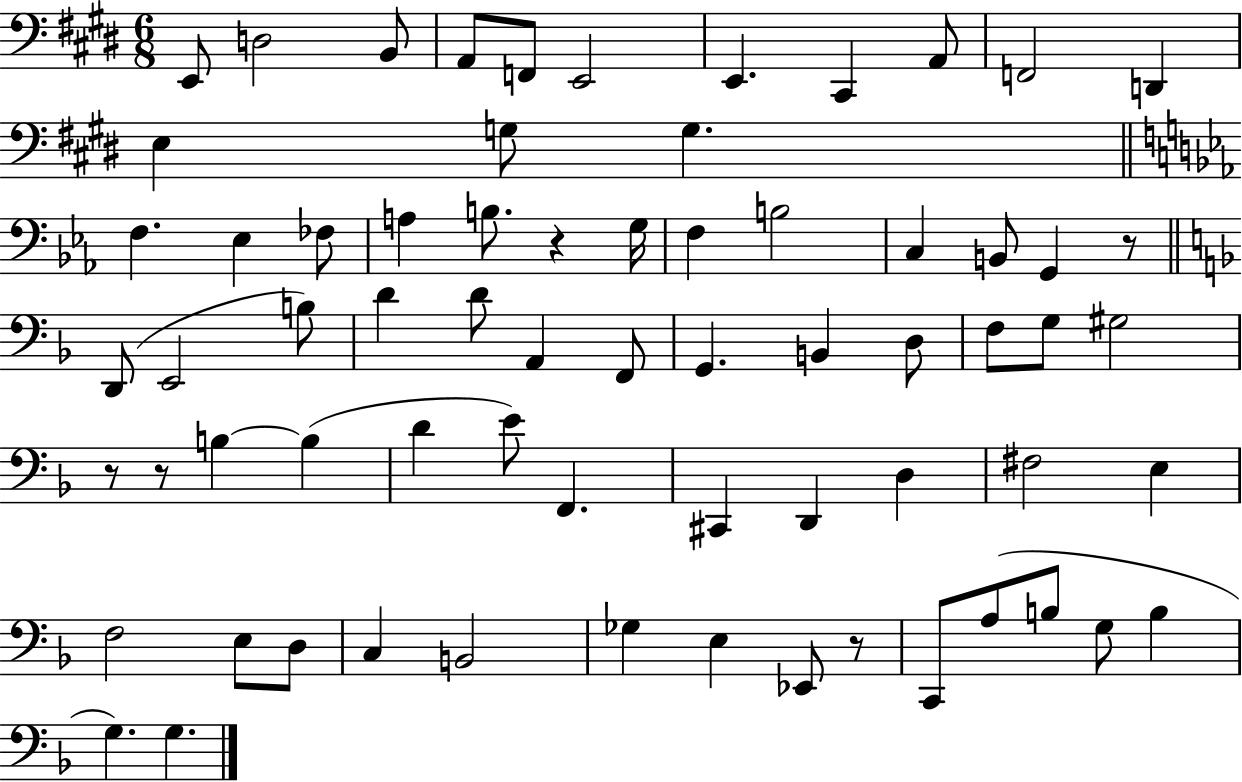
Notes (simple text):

E2/e D3/h B2/e A2/e F2/e E2/h E2/q. C#2/q A2/e F2/h D2/q E3/q G3/e G3/q. F3/q. Eb3/q Fb3/e A3/q B3/e. R/q G3/s F3/q B3/h C3/q B2/e G2/q R/e D2/e E2/h B3/e D4/q D4/e A2/q F2/e G2/q. B2/q D3/e F3/e G3/e G#3/h R/e R/e B3/q B3/q D4/q E4/e F2/q. C#2/q D2/q D3/q F#3/h E3/q F3/h E3/e D3/e C3/q B2/h Gb3/q E3/q Eb2/e R/e C2/e A3/e B3/e G3/e B3/q G3/q. G3/q.